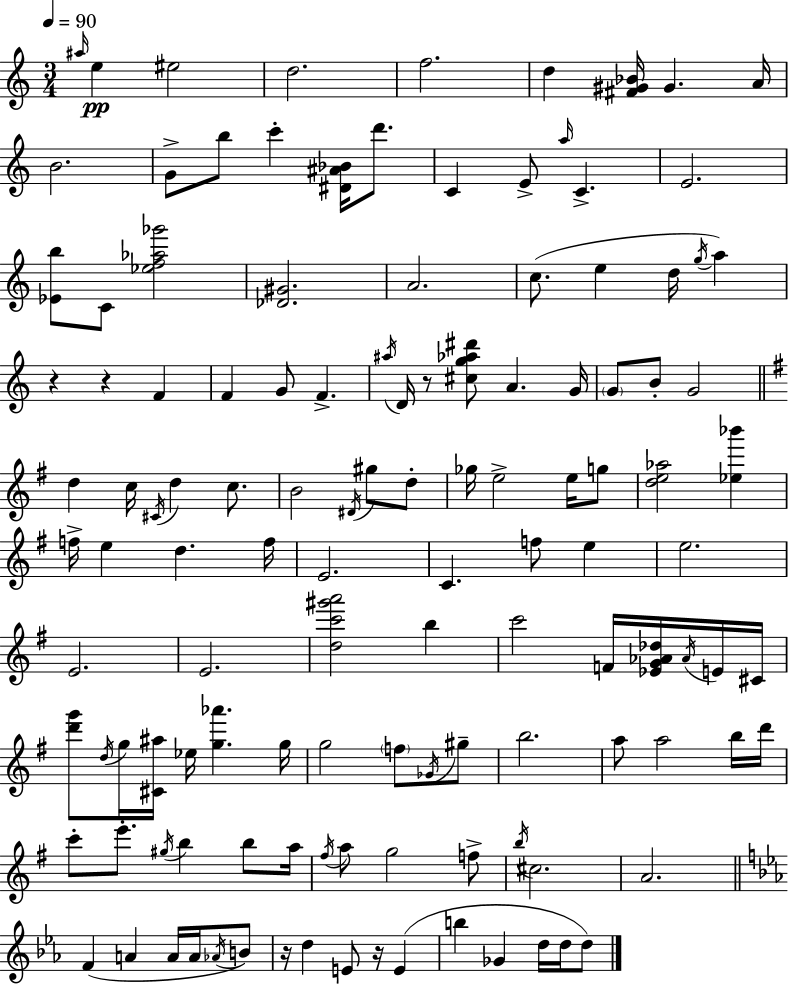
{
  \clef treble
  \numericTimeSignature
  \time 3/4
  \key a \minor
  \tempo 4 = 90
  \grace { ais''16 }\pp e''4 eis''2 | d''2. | f''2. | d''4 <fis' gis' bes'>16 gis'4. a'16 | \break b'2. | g'8-> b''8 c'''4-. <dis' ais' bes'>16 d'''8. | c'4 e'8-> \grace { a''16 } c'4.-> | e'2. | \break <ees' b''>8 c'8 <ees'' f'' aes'' ges'''>2 | <des' gis'>2. | a'2. | c''8.( e''4 d''16 \acciaccatura { g''16 }) a''4 | \break r4 r4 f'4 | f'4 g'8 f'4.-> | \acciaccatura { ais''16 } d'16 r8 <cis'' g'' aes'' dis'''>8 a'4. g'16 | \parenthesize g'8 b'8-. g'2 | \break \bar "||" \break \key g \major d''4 c''16 \acciaccatura { cis'16 } d''4 c''8. | b'2 \acciaccatura { dis'16 } gis''8 d''8-. | ges''16 e''2-> e''16 g''8 | <d'' e'' aes''>2 <ees'' bes'''>4 | \break f''16-> e''4 d''4. f''16 | e'2. | c'4. f''8 e''4 | e''2. | \break e'2. | e'2. | <d'' c''' gis''' a'''>2 b''4 | c'''2 f'16 <ees' g' aes' des''>16 \acciaccatura { aes'16 } e'16 cis'16 | \break <d''' g'''>8 \acciaccatura { d''16 } g''16 <cis' ais''>16 ees''16 <g'' aes'''>4. g''16 | g''2 \parenthesize f''8 \acciaccatura { ges'16 } gis''8-- | b''2. | a''8 a''2 b''16 d'''16 | \break c'''8-. e'''8.-. \acciaccatura { gis''16 } b''4 b''8 a''16 | \acciaccatura { fis''16 } a''8 g''2 f''8-> | \acciaccatura { b''16 } cis''2. | a'2. | \break \bar "||" \break \key ees \major f'4( a'4 a'16 a'16 \acciaccatura { aes'16 } b'8) | r16 d''4 e'8 r16 e'4( | b''4 ges'4 d''16 d''16 d''8) | \bar "|."
}